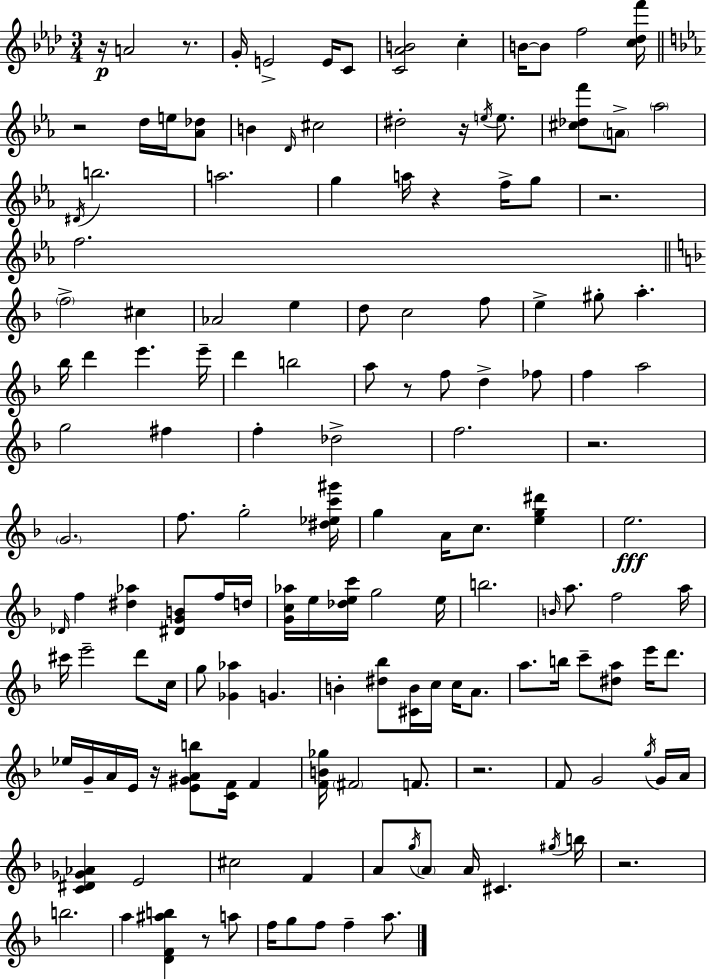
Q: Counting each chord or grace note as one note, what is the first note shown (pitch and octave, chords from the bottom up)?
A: A4